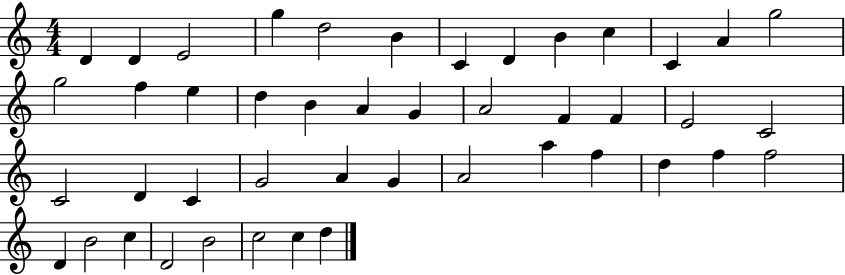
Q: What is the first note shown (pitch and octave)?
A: D4